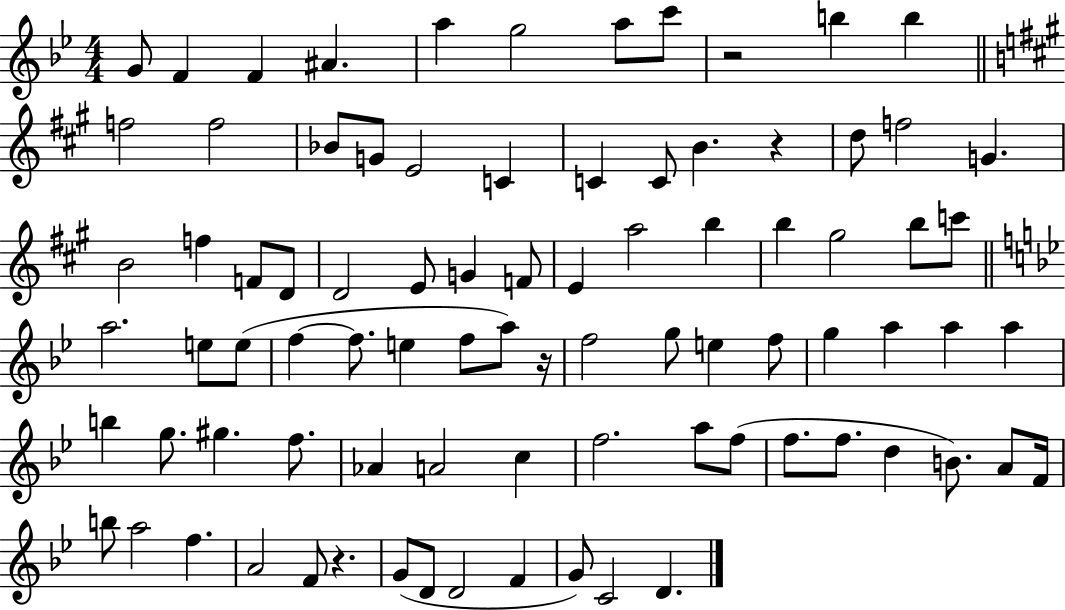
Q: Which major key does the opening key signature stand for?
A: Bb major